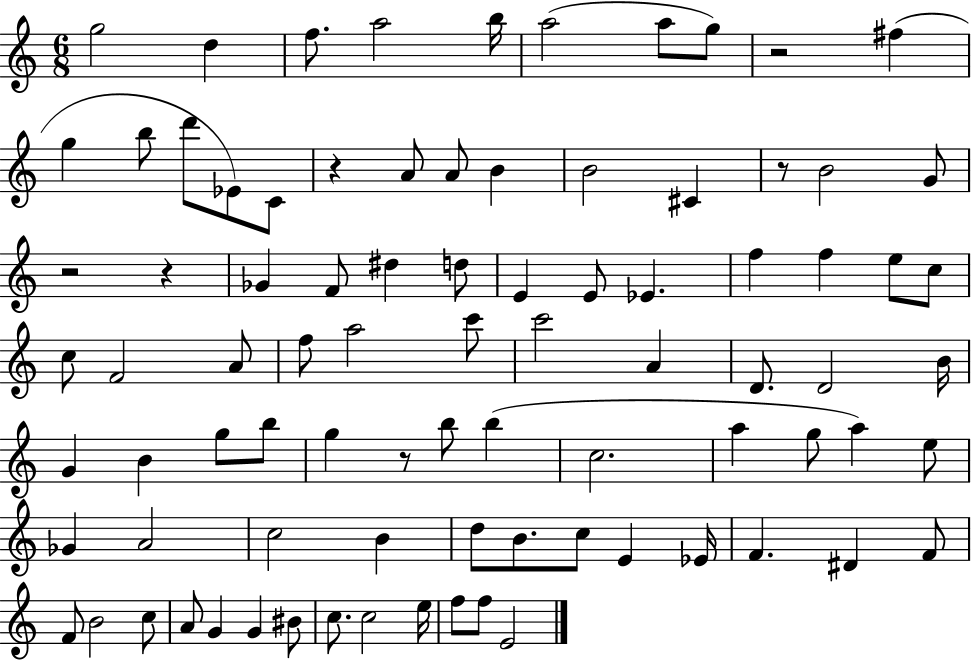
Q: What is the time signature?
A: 6/8